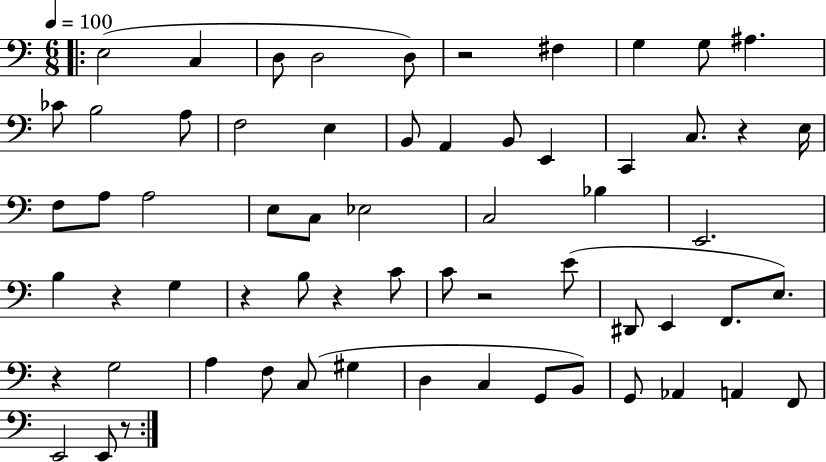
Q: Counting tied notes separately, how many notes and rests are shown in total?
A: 63